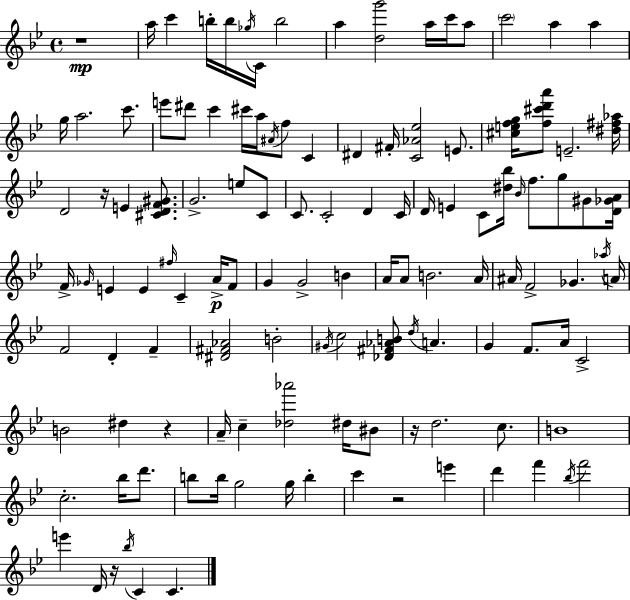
{
  \clef treble
  \time 4/4
  \defaultTimeSignature
  \key bes \major
  r1\mp | a''16 c'''4 b''16-. b''16 \acciaccatura { ges''16 } c'16 b''2 | a''4 <d'' g'''>2 a''16 c'''16 a''8 | \parenthesize c'''2 a''4 a''4 | \break g''16 a''2. c'''8. | e'''8 dis'''8 c'''4 cis'''16 a''16 \acciaccatura { ais'16 } f''8 c'4 | dis'4 fis'16-. <c' aes' ees''>2 e'8. | <cis'' e'' f'' g''>16 <f'' cis''' d''' a'''>8 e'2.-- <dis'' fis'' aes''>16 | \break d'2 r16 e'4 <cis' d' f' gis'>8. | g'2.-> e''8 c'8 | c'8. c'2-. d'4 c'16 | d'16 e'4 c'8 <dis'' bes''>16 \grace { bes'16 } f''8. g''8 gis'8 <d' ges' a'>16 | \break f'16-> \grace { ges'16 } e'4 e'4 \grace { fis''16 } c'4-- a'16->\p f'8 | g'4 g'2-> b'4 | a'16 a'8 b'2. a'16 | ais'16 f'2-> ges'4. \acciaccatura { aes''16 } a'16 | \break f'2 d'4-. f'4-- | <dis' fis' aes'>2 b'2-. | \acciaccatura { gis'16 } c''2 <des' fis' aes' b'>8 \acciaccatura { d''16 } a'4. | g'4 f'8. a'16 c'2-> | \break b'2 dis''4 r4 | a'16-- c''4-- <des'' aes'''>2 dis''16 bis'8 | r16 d''2. c''8. | b'1 | \break c''2.-. bes''16 d'''8. | b''8 b''16 g''2 g''16 b''4-. | c'''4 r2 e'''4 | d'''4 f'''4 \acciaccatura { bes''16 } f'''2 | \break e'''4 d'16 r16 \acciaccatura { bes''16 } c'4 c'4. | \bar "|."
}